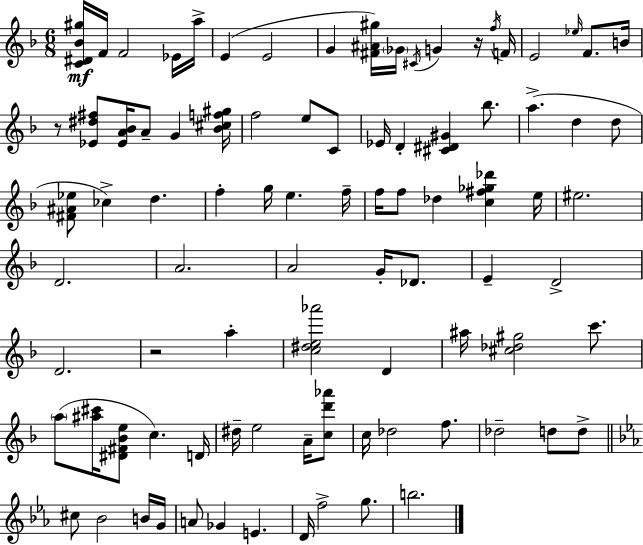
X:1
T:
M:6/8
L:1/8
K:F
!mf![C^DB^g]/2 F/2 F4 _E/2 !accent!a/2 | (E2 E4 | G2 [^F^A^g]/2) _G/2 {/^C/2} =G2 z/2 {/=f/2} =F/2 | E4 {_e/2} F3/2 =B/2 |
z [_E^d^f] [_EAB]/2 !tenuto!A G2 [B^c=f^g]/2 | f4 e C | _E/2 .D2 [^C^D^G]2 b3/2 | (!accent!a3 d2 d |
[^F^A_e] !accent!_c2) d3 | .f2 g/2 e3 !tenuto!f/2 | f/2 f _d2 [c^f_g_d']2 e/2 | ^e6 |
D6 | A6 | A4 .G/2 _D3/2 | !tenuto!E2 !accent!D4 |
D6 | z4 .a2 | [c^de_a']4 =D2 | ^a/2 [^c_d^g]4 =c'3/2 |
(a [^a^c']/2 [^D^FBe] =c3) =D/2 | !tenuto!^d/2 e4 !tenuto!A/2 [c=d'_a'] | c/2 _d4 f3/2 | !tenuto!_d4 =d !accent!=d ||
K:Eb
^c B4 =B/2 G/2 | =A _G2 =E3 | D/2 !accent!f4 g3/2 | =b6 |]